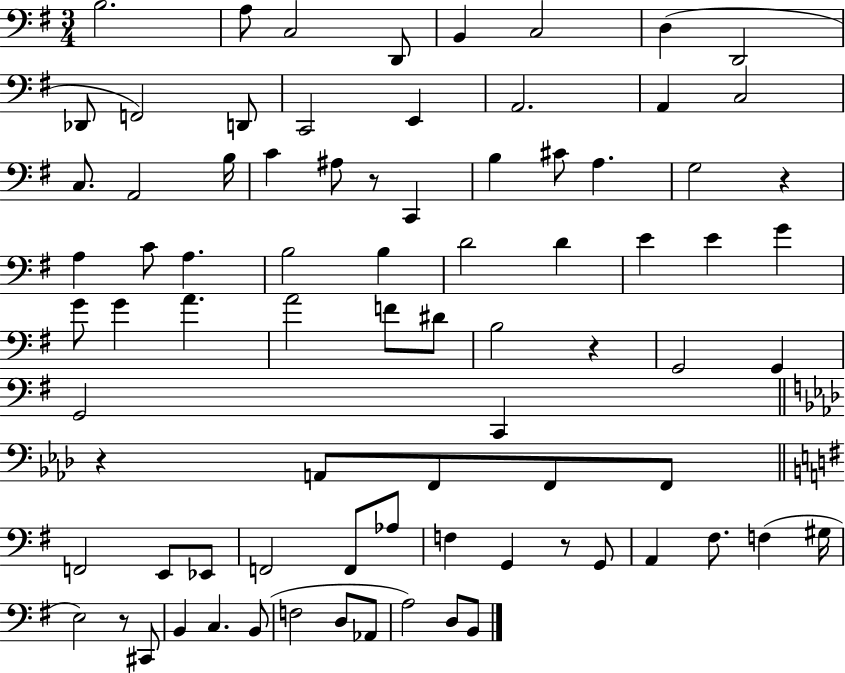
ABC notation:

X:1
T:
M:3/4
L:1/8
K:G clef=bass
B,6 | A, C,4 D,, | B,,2 C,4 | (D,2 D,,4 |
_D,, =F,,4) =D,, | C,,4 E,,2 | A,,6 | A,,2 C,4 |
C,3/2 A,,4 B,/2 | C2 ^A, z C,,2 | B,2 ^C A,3 | G,4 z2 |
A,2 C A,3 | B,4 B,2 | D4 D2 | E2 E2 G2 |
G G2 A3 | A4 =F ^D | B,4 z2 | G,,4 G,,2 |
G,,4 C,,2 ||
K:Fm clef=bass
z2 =A,, F,, F,, F,, ||
K:G clef=bass
=F,,4 E,, _E,, | =F,,4 =F,, _A, | =F,2 G,,2 z G,, | A,,2 F,3/2 (=F,2 ^G,/2 |
E,4) z ^C,, | B,,2 C,3 (B,, | =F,4 D, _A,, | A,4) D, B,, |]